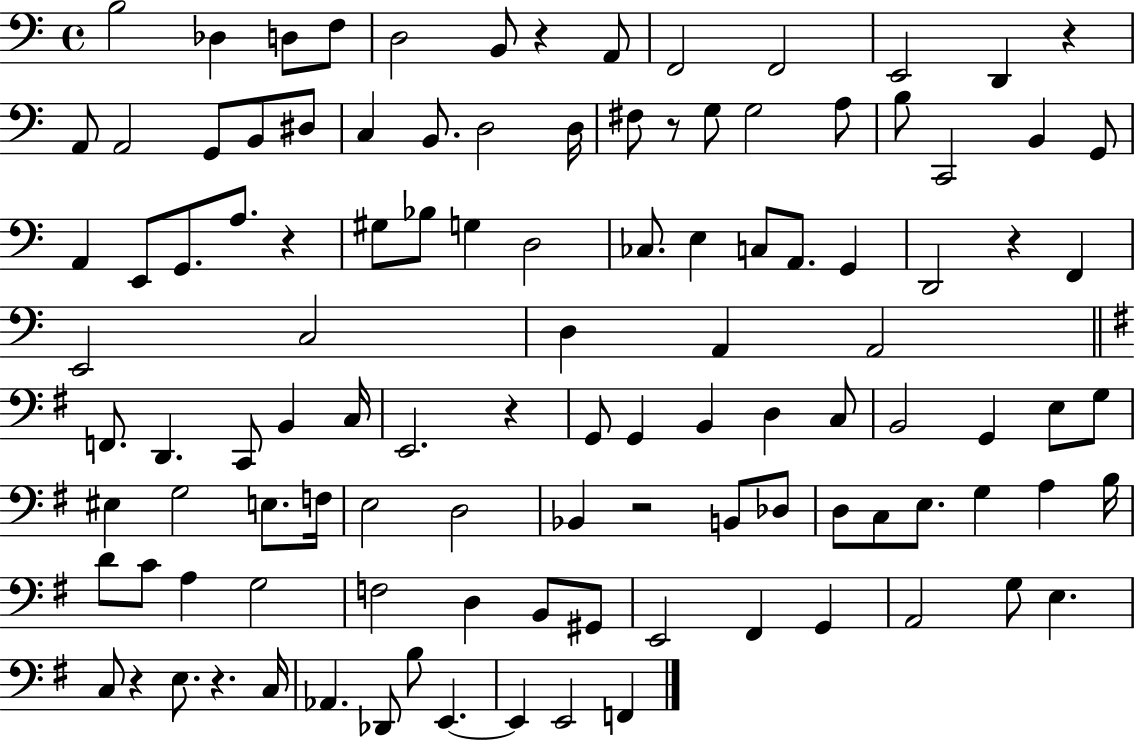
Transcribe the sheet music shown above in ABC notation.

X:1
T:
M:C
L:1/8
K:C clef=bass
B,4 _D,2 =D, F, | D,4 B,, z2 A,, | F,,4 F,,4 | E,,4 D,,2 z2 |
A,, A,,4 G,, B,, ^D, | C,2 B,,3/2 D,4 D,/2 | ^F, z G, G,4 A, | B, C,,4 B,,2 G,, |
A,,2 E,, G,,3/2 A,3/2 z2 | ^G, _B, =G,2 D,4 | _C,3/2 E,2 =C, A,,3/2 G,,2 | D,,4 z2 F,,2 |
E,,4 C,4 | D,2 A,,2 A,,4 ||
K:G clef=bass
=F,,3/2 D,,3 C,, B,,2 C,/2 | E,,6 z2 | G,, G,,2 B,,2 D,2 C, | B,,4 G,,2 E, G, |
^E,2 G,4 =E,3/2 =F,/2 | E,4 D,4 | _B,,2 z4 =B,, _D, | D, C, E,3/2 G,2 A,2 B,/2 |
D C A,2 G,4 | =F,4 D,2 B,, ^G,, | E,,4 F,,2 G,,2 | A,,4 G, E,3 |
C, z2 E,3/2 z3 C,/2 | _A,,3 _D,, B, E,,3- | E,,2 E,,4 =F,,2 |]